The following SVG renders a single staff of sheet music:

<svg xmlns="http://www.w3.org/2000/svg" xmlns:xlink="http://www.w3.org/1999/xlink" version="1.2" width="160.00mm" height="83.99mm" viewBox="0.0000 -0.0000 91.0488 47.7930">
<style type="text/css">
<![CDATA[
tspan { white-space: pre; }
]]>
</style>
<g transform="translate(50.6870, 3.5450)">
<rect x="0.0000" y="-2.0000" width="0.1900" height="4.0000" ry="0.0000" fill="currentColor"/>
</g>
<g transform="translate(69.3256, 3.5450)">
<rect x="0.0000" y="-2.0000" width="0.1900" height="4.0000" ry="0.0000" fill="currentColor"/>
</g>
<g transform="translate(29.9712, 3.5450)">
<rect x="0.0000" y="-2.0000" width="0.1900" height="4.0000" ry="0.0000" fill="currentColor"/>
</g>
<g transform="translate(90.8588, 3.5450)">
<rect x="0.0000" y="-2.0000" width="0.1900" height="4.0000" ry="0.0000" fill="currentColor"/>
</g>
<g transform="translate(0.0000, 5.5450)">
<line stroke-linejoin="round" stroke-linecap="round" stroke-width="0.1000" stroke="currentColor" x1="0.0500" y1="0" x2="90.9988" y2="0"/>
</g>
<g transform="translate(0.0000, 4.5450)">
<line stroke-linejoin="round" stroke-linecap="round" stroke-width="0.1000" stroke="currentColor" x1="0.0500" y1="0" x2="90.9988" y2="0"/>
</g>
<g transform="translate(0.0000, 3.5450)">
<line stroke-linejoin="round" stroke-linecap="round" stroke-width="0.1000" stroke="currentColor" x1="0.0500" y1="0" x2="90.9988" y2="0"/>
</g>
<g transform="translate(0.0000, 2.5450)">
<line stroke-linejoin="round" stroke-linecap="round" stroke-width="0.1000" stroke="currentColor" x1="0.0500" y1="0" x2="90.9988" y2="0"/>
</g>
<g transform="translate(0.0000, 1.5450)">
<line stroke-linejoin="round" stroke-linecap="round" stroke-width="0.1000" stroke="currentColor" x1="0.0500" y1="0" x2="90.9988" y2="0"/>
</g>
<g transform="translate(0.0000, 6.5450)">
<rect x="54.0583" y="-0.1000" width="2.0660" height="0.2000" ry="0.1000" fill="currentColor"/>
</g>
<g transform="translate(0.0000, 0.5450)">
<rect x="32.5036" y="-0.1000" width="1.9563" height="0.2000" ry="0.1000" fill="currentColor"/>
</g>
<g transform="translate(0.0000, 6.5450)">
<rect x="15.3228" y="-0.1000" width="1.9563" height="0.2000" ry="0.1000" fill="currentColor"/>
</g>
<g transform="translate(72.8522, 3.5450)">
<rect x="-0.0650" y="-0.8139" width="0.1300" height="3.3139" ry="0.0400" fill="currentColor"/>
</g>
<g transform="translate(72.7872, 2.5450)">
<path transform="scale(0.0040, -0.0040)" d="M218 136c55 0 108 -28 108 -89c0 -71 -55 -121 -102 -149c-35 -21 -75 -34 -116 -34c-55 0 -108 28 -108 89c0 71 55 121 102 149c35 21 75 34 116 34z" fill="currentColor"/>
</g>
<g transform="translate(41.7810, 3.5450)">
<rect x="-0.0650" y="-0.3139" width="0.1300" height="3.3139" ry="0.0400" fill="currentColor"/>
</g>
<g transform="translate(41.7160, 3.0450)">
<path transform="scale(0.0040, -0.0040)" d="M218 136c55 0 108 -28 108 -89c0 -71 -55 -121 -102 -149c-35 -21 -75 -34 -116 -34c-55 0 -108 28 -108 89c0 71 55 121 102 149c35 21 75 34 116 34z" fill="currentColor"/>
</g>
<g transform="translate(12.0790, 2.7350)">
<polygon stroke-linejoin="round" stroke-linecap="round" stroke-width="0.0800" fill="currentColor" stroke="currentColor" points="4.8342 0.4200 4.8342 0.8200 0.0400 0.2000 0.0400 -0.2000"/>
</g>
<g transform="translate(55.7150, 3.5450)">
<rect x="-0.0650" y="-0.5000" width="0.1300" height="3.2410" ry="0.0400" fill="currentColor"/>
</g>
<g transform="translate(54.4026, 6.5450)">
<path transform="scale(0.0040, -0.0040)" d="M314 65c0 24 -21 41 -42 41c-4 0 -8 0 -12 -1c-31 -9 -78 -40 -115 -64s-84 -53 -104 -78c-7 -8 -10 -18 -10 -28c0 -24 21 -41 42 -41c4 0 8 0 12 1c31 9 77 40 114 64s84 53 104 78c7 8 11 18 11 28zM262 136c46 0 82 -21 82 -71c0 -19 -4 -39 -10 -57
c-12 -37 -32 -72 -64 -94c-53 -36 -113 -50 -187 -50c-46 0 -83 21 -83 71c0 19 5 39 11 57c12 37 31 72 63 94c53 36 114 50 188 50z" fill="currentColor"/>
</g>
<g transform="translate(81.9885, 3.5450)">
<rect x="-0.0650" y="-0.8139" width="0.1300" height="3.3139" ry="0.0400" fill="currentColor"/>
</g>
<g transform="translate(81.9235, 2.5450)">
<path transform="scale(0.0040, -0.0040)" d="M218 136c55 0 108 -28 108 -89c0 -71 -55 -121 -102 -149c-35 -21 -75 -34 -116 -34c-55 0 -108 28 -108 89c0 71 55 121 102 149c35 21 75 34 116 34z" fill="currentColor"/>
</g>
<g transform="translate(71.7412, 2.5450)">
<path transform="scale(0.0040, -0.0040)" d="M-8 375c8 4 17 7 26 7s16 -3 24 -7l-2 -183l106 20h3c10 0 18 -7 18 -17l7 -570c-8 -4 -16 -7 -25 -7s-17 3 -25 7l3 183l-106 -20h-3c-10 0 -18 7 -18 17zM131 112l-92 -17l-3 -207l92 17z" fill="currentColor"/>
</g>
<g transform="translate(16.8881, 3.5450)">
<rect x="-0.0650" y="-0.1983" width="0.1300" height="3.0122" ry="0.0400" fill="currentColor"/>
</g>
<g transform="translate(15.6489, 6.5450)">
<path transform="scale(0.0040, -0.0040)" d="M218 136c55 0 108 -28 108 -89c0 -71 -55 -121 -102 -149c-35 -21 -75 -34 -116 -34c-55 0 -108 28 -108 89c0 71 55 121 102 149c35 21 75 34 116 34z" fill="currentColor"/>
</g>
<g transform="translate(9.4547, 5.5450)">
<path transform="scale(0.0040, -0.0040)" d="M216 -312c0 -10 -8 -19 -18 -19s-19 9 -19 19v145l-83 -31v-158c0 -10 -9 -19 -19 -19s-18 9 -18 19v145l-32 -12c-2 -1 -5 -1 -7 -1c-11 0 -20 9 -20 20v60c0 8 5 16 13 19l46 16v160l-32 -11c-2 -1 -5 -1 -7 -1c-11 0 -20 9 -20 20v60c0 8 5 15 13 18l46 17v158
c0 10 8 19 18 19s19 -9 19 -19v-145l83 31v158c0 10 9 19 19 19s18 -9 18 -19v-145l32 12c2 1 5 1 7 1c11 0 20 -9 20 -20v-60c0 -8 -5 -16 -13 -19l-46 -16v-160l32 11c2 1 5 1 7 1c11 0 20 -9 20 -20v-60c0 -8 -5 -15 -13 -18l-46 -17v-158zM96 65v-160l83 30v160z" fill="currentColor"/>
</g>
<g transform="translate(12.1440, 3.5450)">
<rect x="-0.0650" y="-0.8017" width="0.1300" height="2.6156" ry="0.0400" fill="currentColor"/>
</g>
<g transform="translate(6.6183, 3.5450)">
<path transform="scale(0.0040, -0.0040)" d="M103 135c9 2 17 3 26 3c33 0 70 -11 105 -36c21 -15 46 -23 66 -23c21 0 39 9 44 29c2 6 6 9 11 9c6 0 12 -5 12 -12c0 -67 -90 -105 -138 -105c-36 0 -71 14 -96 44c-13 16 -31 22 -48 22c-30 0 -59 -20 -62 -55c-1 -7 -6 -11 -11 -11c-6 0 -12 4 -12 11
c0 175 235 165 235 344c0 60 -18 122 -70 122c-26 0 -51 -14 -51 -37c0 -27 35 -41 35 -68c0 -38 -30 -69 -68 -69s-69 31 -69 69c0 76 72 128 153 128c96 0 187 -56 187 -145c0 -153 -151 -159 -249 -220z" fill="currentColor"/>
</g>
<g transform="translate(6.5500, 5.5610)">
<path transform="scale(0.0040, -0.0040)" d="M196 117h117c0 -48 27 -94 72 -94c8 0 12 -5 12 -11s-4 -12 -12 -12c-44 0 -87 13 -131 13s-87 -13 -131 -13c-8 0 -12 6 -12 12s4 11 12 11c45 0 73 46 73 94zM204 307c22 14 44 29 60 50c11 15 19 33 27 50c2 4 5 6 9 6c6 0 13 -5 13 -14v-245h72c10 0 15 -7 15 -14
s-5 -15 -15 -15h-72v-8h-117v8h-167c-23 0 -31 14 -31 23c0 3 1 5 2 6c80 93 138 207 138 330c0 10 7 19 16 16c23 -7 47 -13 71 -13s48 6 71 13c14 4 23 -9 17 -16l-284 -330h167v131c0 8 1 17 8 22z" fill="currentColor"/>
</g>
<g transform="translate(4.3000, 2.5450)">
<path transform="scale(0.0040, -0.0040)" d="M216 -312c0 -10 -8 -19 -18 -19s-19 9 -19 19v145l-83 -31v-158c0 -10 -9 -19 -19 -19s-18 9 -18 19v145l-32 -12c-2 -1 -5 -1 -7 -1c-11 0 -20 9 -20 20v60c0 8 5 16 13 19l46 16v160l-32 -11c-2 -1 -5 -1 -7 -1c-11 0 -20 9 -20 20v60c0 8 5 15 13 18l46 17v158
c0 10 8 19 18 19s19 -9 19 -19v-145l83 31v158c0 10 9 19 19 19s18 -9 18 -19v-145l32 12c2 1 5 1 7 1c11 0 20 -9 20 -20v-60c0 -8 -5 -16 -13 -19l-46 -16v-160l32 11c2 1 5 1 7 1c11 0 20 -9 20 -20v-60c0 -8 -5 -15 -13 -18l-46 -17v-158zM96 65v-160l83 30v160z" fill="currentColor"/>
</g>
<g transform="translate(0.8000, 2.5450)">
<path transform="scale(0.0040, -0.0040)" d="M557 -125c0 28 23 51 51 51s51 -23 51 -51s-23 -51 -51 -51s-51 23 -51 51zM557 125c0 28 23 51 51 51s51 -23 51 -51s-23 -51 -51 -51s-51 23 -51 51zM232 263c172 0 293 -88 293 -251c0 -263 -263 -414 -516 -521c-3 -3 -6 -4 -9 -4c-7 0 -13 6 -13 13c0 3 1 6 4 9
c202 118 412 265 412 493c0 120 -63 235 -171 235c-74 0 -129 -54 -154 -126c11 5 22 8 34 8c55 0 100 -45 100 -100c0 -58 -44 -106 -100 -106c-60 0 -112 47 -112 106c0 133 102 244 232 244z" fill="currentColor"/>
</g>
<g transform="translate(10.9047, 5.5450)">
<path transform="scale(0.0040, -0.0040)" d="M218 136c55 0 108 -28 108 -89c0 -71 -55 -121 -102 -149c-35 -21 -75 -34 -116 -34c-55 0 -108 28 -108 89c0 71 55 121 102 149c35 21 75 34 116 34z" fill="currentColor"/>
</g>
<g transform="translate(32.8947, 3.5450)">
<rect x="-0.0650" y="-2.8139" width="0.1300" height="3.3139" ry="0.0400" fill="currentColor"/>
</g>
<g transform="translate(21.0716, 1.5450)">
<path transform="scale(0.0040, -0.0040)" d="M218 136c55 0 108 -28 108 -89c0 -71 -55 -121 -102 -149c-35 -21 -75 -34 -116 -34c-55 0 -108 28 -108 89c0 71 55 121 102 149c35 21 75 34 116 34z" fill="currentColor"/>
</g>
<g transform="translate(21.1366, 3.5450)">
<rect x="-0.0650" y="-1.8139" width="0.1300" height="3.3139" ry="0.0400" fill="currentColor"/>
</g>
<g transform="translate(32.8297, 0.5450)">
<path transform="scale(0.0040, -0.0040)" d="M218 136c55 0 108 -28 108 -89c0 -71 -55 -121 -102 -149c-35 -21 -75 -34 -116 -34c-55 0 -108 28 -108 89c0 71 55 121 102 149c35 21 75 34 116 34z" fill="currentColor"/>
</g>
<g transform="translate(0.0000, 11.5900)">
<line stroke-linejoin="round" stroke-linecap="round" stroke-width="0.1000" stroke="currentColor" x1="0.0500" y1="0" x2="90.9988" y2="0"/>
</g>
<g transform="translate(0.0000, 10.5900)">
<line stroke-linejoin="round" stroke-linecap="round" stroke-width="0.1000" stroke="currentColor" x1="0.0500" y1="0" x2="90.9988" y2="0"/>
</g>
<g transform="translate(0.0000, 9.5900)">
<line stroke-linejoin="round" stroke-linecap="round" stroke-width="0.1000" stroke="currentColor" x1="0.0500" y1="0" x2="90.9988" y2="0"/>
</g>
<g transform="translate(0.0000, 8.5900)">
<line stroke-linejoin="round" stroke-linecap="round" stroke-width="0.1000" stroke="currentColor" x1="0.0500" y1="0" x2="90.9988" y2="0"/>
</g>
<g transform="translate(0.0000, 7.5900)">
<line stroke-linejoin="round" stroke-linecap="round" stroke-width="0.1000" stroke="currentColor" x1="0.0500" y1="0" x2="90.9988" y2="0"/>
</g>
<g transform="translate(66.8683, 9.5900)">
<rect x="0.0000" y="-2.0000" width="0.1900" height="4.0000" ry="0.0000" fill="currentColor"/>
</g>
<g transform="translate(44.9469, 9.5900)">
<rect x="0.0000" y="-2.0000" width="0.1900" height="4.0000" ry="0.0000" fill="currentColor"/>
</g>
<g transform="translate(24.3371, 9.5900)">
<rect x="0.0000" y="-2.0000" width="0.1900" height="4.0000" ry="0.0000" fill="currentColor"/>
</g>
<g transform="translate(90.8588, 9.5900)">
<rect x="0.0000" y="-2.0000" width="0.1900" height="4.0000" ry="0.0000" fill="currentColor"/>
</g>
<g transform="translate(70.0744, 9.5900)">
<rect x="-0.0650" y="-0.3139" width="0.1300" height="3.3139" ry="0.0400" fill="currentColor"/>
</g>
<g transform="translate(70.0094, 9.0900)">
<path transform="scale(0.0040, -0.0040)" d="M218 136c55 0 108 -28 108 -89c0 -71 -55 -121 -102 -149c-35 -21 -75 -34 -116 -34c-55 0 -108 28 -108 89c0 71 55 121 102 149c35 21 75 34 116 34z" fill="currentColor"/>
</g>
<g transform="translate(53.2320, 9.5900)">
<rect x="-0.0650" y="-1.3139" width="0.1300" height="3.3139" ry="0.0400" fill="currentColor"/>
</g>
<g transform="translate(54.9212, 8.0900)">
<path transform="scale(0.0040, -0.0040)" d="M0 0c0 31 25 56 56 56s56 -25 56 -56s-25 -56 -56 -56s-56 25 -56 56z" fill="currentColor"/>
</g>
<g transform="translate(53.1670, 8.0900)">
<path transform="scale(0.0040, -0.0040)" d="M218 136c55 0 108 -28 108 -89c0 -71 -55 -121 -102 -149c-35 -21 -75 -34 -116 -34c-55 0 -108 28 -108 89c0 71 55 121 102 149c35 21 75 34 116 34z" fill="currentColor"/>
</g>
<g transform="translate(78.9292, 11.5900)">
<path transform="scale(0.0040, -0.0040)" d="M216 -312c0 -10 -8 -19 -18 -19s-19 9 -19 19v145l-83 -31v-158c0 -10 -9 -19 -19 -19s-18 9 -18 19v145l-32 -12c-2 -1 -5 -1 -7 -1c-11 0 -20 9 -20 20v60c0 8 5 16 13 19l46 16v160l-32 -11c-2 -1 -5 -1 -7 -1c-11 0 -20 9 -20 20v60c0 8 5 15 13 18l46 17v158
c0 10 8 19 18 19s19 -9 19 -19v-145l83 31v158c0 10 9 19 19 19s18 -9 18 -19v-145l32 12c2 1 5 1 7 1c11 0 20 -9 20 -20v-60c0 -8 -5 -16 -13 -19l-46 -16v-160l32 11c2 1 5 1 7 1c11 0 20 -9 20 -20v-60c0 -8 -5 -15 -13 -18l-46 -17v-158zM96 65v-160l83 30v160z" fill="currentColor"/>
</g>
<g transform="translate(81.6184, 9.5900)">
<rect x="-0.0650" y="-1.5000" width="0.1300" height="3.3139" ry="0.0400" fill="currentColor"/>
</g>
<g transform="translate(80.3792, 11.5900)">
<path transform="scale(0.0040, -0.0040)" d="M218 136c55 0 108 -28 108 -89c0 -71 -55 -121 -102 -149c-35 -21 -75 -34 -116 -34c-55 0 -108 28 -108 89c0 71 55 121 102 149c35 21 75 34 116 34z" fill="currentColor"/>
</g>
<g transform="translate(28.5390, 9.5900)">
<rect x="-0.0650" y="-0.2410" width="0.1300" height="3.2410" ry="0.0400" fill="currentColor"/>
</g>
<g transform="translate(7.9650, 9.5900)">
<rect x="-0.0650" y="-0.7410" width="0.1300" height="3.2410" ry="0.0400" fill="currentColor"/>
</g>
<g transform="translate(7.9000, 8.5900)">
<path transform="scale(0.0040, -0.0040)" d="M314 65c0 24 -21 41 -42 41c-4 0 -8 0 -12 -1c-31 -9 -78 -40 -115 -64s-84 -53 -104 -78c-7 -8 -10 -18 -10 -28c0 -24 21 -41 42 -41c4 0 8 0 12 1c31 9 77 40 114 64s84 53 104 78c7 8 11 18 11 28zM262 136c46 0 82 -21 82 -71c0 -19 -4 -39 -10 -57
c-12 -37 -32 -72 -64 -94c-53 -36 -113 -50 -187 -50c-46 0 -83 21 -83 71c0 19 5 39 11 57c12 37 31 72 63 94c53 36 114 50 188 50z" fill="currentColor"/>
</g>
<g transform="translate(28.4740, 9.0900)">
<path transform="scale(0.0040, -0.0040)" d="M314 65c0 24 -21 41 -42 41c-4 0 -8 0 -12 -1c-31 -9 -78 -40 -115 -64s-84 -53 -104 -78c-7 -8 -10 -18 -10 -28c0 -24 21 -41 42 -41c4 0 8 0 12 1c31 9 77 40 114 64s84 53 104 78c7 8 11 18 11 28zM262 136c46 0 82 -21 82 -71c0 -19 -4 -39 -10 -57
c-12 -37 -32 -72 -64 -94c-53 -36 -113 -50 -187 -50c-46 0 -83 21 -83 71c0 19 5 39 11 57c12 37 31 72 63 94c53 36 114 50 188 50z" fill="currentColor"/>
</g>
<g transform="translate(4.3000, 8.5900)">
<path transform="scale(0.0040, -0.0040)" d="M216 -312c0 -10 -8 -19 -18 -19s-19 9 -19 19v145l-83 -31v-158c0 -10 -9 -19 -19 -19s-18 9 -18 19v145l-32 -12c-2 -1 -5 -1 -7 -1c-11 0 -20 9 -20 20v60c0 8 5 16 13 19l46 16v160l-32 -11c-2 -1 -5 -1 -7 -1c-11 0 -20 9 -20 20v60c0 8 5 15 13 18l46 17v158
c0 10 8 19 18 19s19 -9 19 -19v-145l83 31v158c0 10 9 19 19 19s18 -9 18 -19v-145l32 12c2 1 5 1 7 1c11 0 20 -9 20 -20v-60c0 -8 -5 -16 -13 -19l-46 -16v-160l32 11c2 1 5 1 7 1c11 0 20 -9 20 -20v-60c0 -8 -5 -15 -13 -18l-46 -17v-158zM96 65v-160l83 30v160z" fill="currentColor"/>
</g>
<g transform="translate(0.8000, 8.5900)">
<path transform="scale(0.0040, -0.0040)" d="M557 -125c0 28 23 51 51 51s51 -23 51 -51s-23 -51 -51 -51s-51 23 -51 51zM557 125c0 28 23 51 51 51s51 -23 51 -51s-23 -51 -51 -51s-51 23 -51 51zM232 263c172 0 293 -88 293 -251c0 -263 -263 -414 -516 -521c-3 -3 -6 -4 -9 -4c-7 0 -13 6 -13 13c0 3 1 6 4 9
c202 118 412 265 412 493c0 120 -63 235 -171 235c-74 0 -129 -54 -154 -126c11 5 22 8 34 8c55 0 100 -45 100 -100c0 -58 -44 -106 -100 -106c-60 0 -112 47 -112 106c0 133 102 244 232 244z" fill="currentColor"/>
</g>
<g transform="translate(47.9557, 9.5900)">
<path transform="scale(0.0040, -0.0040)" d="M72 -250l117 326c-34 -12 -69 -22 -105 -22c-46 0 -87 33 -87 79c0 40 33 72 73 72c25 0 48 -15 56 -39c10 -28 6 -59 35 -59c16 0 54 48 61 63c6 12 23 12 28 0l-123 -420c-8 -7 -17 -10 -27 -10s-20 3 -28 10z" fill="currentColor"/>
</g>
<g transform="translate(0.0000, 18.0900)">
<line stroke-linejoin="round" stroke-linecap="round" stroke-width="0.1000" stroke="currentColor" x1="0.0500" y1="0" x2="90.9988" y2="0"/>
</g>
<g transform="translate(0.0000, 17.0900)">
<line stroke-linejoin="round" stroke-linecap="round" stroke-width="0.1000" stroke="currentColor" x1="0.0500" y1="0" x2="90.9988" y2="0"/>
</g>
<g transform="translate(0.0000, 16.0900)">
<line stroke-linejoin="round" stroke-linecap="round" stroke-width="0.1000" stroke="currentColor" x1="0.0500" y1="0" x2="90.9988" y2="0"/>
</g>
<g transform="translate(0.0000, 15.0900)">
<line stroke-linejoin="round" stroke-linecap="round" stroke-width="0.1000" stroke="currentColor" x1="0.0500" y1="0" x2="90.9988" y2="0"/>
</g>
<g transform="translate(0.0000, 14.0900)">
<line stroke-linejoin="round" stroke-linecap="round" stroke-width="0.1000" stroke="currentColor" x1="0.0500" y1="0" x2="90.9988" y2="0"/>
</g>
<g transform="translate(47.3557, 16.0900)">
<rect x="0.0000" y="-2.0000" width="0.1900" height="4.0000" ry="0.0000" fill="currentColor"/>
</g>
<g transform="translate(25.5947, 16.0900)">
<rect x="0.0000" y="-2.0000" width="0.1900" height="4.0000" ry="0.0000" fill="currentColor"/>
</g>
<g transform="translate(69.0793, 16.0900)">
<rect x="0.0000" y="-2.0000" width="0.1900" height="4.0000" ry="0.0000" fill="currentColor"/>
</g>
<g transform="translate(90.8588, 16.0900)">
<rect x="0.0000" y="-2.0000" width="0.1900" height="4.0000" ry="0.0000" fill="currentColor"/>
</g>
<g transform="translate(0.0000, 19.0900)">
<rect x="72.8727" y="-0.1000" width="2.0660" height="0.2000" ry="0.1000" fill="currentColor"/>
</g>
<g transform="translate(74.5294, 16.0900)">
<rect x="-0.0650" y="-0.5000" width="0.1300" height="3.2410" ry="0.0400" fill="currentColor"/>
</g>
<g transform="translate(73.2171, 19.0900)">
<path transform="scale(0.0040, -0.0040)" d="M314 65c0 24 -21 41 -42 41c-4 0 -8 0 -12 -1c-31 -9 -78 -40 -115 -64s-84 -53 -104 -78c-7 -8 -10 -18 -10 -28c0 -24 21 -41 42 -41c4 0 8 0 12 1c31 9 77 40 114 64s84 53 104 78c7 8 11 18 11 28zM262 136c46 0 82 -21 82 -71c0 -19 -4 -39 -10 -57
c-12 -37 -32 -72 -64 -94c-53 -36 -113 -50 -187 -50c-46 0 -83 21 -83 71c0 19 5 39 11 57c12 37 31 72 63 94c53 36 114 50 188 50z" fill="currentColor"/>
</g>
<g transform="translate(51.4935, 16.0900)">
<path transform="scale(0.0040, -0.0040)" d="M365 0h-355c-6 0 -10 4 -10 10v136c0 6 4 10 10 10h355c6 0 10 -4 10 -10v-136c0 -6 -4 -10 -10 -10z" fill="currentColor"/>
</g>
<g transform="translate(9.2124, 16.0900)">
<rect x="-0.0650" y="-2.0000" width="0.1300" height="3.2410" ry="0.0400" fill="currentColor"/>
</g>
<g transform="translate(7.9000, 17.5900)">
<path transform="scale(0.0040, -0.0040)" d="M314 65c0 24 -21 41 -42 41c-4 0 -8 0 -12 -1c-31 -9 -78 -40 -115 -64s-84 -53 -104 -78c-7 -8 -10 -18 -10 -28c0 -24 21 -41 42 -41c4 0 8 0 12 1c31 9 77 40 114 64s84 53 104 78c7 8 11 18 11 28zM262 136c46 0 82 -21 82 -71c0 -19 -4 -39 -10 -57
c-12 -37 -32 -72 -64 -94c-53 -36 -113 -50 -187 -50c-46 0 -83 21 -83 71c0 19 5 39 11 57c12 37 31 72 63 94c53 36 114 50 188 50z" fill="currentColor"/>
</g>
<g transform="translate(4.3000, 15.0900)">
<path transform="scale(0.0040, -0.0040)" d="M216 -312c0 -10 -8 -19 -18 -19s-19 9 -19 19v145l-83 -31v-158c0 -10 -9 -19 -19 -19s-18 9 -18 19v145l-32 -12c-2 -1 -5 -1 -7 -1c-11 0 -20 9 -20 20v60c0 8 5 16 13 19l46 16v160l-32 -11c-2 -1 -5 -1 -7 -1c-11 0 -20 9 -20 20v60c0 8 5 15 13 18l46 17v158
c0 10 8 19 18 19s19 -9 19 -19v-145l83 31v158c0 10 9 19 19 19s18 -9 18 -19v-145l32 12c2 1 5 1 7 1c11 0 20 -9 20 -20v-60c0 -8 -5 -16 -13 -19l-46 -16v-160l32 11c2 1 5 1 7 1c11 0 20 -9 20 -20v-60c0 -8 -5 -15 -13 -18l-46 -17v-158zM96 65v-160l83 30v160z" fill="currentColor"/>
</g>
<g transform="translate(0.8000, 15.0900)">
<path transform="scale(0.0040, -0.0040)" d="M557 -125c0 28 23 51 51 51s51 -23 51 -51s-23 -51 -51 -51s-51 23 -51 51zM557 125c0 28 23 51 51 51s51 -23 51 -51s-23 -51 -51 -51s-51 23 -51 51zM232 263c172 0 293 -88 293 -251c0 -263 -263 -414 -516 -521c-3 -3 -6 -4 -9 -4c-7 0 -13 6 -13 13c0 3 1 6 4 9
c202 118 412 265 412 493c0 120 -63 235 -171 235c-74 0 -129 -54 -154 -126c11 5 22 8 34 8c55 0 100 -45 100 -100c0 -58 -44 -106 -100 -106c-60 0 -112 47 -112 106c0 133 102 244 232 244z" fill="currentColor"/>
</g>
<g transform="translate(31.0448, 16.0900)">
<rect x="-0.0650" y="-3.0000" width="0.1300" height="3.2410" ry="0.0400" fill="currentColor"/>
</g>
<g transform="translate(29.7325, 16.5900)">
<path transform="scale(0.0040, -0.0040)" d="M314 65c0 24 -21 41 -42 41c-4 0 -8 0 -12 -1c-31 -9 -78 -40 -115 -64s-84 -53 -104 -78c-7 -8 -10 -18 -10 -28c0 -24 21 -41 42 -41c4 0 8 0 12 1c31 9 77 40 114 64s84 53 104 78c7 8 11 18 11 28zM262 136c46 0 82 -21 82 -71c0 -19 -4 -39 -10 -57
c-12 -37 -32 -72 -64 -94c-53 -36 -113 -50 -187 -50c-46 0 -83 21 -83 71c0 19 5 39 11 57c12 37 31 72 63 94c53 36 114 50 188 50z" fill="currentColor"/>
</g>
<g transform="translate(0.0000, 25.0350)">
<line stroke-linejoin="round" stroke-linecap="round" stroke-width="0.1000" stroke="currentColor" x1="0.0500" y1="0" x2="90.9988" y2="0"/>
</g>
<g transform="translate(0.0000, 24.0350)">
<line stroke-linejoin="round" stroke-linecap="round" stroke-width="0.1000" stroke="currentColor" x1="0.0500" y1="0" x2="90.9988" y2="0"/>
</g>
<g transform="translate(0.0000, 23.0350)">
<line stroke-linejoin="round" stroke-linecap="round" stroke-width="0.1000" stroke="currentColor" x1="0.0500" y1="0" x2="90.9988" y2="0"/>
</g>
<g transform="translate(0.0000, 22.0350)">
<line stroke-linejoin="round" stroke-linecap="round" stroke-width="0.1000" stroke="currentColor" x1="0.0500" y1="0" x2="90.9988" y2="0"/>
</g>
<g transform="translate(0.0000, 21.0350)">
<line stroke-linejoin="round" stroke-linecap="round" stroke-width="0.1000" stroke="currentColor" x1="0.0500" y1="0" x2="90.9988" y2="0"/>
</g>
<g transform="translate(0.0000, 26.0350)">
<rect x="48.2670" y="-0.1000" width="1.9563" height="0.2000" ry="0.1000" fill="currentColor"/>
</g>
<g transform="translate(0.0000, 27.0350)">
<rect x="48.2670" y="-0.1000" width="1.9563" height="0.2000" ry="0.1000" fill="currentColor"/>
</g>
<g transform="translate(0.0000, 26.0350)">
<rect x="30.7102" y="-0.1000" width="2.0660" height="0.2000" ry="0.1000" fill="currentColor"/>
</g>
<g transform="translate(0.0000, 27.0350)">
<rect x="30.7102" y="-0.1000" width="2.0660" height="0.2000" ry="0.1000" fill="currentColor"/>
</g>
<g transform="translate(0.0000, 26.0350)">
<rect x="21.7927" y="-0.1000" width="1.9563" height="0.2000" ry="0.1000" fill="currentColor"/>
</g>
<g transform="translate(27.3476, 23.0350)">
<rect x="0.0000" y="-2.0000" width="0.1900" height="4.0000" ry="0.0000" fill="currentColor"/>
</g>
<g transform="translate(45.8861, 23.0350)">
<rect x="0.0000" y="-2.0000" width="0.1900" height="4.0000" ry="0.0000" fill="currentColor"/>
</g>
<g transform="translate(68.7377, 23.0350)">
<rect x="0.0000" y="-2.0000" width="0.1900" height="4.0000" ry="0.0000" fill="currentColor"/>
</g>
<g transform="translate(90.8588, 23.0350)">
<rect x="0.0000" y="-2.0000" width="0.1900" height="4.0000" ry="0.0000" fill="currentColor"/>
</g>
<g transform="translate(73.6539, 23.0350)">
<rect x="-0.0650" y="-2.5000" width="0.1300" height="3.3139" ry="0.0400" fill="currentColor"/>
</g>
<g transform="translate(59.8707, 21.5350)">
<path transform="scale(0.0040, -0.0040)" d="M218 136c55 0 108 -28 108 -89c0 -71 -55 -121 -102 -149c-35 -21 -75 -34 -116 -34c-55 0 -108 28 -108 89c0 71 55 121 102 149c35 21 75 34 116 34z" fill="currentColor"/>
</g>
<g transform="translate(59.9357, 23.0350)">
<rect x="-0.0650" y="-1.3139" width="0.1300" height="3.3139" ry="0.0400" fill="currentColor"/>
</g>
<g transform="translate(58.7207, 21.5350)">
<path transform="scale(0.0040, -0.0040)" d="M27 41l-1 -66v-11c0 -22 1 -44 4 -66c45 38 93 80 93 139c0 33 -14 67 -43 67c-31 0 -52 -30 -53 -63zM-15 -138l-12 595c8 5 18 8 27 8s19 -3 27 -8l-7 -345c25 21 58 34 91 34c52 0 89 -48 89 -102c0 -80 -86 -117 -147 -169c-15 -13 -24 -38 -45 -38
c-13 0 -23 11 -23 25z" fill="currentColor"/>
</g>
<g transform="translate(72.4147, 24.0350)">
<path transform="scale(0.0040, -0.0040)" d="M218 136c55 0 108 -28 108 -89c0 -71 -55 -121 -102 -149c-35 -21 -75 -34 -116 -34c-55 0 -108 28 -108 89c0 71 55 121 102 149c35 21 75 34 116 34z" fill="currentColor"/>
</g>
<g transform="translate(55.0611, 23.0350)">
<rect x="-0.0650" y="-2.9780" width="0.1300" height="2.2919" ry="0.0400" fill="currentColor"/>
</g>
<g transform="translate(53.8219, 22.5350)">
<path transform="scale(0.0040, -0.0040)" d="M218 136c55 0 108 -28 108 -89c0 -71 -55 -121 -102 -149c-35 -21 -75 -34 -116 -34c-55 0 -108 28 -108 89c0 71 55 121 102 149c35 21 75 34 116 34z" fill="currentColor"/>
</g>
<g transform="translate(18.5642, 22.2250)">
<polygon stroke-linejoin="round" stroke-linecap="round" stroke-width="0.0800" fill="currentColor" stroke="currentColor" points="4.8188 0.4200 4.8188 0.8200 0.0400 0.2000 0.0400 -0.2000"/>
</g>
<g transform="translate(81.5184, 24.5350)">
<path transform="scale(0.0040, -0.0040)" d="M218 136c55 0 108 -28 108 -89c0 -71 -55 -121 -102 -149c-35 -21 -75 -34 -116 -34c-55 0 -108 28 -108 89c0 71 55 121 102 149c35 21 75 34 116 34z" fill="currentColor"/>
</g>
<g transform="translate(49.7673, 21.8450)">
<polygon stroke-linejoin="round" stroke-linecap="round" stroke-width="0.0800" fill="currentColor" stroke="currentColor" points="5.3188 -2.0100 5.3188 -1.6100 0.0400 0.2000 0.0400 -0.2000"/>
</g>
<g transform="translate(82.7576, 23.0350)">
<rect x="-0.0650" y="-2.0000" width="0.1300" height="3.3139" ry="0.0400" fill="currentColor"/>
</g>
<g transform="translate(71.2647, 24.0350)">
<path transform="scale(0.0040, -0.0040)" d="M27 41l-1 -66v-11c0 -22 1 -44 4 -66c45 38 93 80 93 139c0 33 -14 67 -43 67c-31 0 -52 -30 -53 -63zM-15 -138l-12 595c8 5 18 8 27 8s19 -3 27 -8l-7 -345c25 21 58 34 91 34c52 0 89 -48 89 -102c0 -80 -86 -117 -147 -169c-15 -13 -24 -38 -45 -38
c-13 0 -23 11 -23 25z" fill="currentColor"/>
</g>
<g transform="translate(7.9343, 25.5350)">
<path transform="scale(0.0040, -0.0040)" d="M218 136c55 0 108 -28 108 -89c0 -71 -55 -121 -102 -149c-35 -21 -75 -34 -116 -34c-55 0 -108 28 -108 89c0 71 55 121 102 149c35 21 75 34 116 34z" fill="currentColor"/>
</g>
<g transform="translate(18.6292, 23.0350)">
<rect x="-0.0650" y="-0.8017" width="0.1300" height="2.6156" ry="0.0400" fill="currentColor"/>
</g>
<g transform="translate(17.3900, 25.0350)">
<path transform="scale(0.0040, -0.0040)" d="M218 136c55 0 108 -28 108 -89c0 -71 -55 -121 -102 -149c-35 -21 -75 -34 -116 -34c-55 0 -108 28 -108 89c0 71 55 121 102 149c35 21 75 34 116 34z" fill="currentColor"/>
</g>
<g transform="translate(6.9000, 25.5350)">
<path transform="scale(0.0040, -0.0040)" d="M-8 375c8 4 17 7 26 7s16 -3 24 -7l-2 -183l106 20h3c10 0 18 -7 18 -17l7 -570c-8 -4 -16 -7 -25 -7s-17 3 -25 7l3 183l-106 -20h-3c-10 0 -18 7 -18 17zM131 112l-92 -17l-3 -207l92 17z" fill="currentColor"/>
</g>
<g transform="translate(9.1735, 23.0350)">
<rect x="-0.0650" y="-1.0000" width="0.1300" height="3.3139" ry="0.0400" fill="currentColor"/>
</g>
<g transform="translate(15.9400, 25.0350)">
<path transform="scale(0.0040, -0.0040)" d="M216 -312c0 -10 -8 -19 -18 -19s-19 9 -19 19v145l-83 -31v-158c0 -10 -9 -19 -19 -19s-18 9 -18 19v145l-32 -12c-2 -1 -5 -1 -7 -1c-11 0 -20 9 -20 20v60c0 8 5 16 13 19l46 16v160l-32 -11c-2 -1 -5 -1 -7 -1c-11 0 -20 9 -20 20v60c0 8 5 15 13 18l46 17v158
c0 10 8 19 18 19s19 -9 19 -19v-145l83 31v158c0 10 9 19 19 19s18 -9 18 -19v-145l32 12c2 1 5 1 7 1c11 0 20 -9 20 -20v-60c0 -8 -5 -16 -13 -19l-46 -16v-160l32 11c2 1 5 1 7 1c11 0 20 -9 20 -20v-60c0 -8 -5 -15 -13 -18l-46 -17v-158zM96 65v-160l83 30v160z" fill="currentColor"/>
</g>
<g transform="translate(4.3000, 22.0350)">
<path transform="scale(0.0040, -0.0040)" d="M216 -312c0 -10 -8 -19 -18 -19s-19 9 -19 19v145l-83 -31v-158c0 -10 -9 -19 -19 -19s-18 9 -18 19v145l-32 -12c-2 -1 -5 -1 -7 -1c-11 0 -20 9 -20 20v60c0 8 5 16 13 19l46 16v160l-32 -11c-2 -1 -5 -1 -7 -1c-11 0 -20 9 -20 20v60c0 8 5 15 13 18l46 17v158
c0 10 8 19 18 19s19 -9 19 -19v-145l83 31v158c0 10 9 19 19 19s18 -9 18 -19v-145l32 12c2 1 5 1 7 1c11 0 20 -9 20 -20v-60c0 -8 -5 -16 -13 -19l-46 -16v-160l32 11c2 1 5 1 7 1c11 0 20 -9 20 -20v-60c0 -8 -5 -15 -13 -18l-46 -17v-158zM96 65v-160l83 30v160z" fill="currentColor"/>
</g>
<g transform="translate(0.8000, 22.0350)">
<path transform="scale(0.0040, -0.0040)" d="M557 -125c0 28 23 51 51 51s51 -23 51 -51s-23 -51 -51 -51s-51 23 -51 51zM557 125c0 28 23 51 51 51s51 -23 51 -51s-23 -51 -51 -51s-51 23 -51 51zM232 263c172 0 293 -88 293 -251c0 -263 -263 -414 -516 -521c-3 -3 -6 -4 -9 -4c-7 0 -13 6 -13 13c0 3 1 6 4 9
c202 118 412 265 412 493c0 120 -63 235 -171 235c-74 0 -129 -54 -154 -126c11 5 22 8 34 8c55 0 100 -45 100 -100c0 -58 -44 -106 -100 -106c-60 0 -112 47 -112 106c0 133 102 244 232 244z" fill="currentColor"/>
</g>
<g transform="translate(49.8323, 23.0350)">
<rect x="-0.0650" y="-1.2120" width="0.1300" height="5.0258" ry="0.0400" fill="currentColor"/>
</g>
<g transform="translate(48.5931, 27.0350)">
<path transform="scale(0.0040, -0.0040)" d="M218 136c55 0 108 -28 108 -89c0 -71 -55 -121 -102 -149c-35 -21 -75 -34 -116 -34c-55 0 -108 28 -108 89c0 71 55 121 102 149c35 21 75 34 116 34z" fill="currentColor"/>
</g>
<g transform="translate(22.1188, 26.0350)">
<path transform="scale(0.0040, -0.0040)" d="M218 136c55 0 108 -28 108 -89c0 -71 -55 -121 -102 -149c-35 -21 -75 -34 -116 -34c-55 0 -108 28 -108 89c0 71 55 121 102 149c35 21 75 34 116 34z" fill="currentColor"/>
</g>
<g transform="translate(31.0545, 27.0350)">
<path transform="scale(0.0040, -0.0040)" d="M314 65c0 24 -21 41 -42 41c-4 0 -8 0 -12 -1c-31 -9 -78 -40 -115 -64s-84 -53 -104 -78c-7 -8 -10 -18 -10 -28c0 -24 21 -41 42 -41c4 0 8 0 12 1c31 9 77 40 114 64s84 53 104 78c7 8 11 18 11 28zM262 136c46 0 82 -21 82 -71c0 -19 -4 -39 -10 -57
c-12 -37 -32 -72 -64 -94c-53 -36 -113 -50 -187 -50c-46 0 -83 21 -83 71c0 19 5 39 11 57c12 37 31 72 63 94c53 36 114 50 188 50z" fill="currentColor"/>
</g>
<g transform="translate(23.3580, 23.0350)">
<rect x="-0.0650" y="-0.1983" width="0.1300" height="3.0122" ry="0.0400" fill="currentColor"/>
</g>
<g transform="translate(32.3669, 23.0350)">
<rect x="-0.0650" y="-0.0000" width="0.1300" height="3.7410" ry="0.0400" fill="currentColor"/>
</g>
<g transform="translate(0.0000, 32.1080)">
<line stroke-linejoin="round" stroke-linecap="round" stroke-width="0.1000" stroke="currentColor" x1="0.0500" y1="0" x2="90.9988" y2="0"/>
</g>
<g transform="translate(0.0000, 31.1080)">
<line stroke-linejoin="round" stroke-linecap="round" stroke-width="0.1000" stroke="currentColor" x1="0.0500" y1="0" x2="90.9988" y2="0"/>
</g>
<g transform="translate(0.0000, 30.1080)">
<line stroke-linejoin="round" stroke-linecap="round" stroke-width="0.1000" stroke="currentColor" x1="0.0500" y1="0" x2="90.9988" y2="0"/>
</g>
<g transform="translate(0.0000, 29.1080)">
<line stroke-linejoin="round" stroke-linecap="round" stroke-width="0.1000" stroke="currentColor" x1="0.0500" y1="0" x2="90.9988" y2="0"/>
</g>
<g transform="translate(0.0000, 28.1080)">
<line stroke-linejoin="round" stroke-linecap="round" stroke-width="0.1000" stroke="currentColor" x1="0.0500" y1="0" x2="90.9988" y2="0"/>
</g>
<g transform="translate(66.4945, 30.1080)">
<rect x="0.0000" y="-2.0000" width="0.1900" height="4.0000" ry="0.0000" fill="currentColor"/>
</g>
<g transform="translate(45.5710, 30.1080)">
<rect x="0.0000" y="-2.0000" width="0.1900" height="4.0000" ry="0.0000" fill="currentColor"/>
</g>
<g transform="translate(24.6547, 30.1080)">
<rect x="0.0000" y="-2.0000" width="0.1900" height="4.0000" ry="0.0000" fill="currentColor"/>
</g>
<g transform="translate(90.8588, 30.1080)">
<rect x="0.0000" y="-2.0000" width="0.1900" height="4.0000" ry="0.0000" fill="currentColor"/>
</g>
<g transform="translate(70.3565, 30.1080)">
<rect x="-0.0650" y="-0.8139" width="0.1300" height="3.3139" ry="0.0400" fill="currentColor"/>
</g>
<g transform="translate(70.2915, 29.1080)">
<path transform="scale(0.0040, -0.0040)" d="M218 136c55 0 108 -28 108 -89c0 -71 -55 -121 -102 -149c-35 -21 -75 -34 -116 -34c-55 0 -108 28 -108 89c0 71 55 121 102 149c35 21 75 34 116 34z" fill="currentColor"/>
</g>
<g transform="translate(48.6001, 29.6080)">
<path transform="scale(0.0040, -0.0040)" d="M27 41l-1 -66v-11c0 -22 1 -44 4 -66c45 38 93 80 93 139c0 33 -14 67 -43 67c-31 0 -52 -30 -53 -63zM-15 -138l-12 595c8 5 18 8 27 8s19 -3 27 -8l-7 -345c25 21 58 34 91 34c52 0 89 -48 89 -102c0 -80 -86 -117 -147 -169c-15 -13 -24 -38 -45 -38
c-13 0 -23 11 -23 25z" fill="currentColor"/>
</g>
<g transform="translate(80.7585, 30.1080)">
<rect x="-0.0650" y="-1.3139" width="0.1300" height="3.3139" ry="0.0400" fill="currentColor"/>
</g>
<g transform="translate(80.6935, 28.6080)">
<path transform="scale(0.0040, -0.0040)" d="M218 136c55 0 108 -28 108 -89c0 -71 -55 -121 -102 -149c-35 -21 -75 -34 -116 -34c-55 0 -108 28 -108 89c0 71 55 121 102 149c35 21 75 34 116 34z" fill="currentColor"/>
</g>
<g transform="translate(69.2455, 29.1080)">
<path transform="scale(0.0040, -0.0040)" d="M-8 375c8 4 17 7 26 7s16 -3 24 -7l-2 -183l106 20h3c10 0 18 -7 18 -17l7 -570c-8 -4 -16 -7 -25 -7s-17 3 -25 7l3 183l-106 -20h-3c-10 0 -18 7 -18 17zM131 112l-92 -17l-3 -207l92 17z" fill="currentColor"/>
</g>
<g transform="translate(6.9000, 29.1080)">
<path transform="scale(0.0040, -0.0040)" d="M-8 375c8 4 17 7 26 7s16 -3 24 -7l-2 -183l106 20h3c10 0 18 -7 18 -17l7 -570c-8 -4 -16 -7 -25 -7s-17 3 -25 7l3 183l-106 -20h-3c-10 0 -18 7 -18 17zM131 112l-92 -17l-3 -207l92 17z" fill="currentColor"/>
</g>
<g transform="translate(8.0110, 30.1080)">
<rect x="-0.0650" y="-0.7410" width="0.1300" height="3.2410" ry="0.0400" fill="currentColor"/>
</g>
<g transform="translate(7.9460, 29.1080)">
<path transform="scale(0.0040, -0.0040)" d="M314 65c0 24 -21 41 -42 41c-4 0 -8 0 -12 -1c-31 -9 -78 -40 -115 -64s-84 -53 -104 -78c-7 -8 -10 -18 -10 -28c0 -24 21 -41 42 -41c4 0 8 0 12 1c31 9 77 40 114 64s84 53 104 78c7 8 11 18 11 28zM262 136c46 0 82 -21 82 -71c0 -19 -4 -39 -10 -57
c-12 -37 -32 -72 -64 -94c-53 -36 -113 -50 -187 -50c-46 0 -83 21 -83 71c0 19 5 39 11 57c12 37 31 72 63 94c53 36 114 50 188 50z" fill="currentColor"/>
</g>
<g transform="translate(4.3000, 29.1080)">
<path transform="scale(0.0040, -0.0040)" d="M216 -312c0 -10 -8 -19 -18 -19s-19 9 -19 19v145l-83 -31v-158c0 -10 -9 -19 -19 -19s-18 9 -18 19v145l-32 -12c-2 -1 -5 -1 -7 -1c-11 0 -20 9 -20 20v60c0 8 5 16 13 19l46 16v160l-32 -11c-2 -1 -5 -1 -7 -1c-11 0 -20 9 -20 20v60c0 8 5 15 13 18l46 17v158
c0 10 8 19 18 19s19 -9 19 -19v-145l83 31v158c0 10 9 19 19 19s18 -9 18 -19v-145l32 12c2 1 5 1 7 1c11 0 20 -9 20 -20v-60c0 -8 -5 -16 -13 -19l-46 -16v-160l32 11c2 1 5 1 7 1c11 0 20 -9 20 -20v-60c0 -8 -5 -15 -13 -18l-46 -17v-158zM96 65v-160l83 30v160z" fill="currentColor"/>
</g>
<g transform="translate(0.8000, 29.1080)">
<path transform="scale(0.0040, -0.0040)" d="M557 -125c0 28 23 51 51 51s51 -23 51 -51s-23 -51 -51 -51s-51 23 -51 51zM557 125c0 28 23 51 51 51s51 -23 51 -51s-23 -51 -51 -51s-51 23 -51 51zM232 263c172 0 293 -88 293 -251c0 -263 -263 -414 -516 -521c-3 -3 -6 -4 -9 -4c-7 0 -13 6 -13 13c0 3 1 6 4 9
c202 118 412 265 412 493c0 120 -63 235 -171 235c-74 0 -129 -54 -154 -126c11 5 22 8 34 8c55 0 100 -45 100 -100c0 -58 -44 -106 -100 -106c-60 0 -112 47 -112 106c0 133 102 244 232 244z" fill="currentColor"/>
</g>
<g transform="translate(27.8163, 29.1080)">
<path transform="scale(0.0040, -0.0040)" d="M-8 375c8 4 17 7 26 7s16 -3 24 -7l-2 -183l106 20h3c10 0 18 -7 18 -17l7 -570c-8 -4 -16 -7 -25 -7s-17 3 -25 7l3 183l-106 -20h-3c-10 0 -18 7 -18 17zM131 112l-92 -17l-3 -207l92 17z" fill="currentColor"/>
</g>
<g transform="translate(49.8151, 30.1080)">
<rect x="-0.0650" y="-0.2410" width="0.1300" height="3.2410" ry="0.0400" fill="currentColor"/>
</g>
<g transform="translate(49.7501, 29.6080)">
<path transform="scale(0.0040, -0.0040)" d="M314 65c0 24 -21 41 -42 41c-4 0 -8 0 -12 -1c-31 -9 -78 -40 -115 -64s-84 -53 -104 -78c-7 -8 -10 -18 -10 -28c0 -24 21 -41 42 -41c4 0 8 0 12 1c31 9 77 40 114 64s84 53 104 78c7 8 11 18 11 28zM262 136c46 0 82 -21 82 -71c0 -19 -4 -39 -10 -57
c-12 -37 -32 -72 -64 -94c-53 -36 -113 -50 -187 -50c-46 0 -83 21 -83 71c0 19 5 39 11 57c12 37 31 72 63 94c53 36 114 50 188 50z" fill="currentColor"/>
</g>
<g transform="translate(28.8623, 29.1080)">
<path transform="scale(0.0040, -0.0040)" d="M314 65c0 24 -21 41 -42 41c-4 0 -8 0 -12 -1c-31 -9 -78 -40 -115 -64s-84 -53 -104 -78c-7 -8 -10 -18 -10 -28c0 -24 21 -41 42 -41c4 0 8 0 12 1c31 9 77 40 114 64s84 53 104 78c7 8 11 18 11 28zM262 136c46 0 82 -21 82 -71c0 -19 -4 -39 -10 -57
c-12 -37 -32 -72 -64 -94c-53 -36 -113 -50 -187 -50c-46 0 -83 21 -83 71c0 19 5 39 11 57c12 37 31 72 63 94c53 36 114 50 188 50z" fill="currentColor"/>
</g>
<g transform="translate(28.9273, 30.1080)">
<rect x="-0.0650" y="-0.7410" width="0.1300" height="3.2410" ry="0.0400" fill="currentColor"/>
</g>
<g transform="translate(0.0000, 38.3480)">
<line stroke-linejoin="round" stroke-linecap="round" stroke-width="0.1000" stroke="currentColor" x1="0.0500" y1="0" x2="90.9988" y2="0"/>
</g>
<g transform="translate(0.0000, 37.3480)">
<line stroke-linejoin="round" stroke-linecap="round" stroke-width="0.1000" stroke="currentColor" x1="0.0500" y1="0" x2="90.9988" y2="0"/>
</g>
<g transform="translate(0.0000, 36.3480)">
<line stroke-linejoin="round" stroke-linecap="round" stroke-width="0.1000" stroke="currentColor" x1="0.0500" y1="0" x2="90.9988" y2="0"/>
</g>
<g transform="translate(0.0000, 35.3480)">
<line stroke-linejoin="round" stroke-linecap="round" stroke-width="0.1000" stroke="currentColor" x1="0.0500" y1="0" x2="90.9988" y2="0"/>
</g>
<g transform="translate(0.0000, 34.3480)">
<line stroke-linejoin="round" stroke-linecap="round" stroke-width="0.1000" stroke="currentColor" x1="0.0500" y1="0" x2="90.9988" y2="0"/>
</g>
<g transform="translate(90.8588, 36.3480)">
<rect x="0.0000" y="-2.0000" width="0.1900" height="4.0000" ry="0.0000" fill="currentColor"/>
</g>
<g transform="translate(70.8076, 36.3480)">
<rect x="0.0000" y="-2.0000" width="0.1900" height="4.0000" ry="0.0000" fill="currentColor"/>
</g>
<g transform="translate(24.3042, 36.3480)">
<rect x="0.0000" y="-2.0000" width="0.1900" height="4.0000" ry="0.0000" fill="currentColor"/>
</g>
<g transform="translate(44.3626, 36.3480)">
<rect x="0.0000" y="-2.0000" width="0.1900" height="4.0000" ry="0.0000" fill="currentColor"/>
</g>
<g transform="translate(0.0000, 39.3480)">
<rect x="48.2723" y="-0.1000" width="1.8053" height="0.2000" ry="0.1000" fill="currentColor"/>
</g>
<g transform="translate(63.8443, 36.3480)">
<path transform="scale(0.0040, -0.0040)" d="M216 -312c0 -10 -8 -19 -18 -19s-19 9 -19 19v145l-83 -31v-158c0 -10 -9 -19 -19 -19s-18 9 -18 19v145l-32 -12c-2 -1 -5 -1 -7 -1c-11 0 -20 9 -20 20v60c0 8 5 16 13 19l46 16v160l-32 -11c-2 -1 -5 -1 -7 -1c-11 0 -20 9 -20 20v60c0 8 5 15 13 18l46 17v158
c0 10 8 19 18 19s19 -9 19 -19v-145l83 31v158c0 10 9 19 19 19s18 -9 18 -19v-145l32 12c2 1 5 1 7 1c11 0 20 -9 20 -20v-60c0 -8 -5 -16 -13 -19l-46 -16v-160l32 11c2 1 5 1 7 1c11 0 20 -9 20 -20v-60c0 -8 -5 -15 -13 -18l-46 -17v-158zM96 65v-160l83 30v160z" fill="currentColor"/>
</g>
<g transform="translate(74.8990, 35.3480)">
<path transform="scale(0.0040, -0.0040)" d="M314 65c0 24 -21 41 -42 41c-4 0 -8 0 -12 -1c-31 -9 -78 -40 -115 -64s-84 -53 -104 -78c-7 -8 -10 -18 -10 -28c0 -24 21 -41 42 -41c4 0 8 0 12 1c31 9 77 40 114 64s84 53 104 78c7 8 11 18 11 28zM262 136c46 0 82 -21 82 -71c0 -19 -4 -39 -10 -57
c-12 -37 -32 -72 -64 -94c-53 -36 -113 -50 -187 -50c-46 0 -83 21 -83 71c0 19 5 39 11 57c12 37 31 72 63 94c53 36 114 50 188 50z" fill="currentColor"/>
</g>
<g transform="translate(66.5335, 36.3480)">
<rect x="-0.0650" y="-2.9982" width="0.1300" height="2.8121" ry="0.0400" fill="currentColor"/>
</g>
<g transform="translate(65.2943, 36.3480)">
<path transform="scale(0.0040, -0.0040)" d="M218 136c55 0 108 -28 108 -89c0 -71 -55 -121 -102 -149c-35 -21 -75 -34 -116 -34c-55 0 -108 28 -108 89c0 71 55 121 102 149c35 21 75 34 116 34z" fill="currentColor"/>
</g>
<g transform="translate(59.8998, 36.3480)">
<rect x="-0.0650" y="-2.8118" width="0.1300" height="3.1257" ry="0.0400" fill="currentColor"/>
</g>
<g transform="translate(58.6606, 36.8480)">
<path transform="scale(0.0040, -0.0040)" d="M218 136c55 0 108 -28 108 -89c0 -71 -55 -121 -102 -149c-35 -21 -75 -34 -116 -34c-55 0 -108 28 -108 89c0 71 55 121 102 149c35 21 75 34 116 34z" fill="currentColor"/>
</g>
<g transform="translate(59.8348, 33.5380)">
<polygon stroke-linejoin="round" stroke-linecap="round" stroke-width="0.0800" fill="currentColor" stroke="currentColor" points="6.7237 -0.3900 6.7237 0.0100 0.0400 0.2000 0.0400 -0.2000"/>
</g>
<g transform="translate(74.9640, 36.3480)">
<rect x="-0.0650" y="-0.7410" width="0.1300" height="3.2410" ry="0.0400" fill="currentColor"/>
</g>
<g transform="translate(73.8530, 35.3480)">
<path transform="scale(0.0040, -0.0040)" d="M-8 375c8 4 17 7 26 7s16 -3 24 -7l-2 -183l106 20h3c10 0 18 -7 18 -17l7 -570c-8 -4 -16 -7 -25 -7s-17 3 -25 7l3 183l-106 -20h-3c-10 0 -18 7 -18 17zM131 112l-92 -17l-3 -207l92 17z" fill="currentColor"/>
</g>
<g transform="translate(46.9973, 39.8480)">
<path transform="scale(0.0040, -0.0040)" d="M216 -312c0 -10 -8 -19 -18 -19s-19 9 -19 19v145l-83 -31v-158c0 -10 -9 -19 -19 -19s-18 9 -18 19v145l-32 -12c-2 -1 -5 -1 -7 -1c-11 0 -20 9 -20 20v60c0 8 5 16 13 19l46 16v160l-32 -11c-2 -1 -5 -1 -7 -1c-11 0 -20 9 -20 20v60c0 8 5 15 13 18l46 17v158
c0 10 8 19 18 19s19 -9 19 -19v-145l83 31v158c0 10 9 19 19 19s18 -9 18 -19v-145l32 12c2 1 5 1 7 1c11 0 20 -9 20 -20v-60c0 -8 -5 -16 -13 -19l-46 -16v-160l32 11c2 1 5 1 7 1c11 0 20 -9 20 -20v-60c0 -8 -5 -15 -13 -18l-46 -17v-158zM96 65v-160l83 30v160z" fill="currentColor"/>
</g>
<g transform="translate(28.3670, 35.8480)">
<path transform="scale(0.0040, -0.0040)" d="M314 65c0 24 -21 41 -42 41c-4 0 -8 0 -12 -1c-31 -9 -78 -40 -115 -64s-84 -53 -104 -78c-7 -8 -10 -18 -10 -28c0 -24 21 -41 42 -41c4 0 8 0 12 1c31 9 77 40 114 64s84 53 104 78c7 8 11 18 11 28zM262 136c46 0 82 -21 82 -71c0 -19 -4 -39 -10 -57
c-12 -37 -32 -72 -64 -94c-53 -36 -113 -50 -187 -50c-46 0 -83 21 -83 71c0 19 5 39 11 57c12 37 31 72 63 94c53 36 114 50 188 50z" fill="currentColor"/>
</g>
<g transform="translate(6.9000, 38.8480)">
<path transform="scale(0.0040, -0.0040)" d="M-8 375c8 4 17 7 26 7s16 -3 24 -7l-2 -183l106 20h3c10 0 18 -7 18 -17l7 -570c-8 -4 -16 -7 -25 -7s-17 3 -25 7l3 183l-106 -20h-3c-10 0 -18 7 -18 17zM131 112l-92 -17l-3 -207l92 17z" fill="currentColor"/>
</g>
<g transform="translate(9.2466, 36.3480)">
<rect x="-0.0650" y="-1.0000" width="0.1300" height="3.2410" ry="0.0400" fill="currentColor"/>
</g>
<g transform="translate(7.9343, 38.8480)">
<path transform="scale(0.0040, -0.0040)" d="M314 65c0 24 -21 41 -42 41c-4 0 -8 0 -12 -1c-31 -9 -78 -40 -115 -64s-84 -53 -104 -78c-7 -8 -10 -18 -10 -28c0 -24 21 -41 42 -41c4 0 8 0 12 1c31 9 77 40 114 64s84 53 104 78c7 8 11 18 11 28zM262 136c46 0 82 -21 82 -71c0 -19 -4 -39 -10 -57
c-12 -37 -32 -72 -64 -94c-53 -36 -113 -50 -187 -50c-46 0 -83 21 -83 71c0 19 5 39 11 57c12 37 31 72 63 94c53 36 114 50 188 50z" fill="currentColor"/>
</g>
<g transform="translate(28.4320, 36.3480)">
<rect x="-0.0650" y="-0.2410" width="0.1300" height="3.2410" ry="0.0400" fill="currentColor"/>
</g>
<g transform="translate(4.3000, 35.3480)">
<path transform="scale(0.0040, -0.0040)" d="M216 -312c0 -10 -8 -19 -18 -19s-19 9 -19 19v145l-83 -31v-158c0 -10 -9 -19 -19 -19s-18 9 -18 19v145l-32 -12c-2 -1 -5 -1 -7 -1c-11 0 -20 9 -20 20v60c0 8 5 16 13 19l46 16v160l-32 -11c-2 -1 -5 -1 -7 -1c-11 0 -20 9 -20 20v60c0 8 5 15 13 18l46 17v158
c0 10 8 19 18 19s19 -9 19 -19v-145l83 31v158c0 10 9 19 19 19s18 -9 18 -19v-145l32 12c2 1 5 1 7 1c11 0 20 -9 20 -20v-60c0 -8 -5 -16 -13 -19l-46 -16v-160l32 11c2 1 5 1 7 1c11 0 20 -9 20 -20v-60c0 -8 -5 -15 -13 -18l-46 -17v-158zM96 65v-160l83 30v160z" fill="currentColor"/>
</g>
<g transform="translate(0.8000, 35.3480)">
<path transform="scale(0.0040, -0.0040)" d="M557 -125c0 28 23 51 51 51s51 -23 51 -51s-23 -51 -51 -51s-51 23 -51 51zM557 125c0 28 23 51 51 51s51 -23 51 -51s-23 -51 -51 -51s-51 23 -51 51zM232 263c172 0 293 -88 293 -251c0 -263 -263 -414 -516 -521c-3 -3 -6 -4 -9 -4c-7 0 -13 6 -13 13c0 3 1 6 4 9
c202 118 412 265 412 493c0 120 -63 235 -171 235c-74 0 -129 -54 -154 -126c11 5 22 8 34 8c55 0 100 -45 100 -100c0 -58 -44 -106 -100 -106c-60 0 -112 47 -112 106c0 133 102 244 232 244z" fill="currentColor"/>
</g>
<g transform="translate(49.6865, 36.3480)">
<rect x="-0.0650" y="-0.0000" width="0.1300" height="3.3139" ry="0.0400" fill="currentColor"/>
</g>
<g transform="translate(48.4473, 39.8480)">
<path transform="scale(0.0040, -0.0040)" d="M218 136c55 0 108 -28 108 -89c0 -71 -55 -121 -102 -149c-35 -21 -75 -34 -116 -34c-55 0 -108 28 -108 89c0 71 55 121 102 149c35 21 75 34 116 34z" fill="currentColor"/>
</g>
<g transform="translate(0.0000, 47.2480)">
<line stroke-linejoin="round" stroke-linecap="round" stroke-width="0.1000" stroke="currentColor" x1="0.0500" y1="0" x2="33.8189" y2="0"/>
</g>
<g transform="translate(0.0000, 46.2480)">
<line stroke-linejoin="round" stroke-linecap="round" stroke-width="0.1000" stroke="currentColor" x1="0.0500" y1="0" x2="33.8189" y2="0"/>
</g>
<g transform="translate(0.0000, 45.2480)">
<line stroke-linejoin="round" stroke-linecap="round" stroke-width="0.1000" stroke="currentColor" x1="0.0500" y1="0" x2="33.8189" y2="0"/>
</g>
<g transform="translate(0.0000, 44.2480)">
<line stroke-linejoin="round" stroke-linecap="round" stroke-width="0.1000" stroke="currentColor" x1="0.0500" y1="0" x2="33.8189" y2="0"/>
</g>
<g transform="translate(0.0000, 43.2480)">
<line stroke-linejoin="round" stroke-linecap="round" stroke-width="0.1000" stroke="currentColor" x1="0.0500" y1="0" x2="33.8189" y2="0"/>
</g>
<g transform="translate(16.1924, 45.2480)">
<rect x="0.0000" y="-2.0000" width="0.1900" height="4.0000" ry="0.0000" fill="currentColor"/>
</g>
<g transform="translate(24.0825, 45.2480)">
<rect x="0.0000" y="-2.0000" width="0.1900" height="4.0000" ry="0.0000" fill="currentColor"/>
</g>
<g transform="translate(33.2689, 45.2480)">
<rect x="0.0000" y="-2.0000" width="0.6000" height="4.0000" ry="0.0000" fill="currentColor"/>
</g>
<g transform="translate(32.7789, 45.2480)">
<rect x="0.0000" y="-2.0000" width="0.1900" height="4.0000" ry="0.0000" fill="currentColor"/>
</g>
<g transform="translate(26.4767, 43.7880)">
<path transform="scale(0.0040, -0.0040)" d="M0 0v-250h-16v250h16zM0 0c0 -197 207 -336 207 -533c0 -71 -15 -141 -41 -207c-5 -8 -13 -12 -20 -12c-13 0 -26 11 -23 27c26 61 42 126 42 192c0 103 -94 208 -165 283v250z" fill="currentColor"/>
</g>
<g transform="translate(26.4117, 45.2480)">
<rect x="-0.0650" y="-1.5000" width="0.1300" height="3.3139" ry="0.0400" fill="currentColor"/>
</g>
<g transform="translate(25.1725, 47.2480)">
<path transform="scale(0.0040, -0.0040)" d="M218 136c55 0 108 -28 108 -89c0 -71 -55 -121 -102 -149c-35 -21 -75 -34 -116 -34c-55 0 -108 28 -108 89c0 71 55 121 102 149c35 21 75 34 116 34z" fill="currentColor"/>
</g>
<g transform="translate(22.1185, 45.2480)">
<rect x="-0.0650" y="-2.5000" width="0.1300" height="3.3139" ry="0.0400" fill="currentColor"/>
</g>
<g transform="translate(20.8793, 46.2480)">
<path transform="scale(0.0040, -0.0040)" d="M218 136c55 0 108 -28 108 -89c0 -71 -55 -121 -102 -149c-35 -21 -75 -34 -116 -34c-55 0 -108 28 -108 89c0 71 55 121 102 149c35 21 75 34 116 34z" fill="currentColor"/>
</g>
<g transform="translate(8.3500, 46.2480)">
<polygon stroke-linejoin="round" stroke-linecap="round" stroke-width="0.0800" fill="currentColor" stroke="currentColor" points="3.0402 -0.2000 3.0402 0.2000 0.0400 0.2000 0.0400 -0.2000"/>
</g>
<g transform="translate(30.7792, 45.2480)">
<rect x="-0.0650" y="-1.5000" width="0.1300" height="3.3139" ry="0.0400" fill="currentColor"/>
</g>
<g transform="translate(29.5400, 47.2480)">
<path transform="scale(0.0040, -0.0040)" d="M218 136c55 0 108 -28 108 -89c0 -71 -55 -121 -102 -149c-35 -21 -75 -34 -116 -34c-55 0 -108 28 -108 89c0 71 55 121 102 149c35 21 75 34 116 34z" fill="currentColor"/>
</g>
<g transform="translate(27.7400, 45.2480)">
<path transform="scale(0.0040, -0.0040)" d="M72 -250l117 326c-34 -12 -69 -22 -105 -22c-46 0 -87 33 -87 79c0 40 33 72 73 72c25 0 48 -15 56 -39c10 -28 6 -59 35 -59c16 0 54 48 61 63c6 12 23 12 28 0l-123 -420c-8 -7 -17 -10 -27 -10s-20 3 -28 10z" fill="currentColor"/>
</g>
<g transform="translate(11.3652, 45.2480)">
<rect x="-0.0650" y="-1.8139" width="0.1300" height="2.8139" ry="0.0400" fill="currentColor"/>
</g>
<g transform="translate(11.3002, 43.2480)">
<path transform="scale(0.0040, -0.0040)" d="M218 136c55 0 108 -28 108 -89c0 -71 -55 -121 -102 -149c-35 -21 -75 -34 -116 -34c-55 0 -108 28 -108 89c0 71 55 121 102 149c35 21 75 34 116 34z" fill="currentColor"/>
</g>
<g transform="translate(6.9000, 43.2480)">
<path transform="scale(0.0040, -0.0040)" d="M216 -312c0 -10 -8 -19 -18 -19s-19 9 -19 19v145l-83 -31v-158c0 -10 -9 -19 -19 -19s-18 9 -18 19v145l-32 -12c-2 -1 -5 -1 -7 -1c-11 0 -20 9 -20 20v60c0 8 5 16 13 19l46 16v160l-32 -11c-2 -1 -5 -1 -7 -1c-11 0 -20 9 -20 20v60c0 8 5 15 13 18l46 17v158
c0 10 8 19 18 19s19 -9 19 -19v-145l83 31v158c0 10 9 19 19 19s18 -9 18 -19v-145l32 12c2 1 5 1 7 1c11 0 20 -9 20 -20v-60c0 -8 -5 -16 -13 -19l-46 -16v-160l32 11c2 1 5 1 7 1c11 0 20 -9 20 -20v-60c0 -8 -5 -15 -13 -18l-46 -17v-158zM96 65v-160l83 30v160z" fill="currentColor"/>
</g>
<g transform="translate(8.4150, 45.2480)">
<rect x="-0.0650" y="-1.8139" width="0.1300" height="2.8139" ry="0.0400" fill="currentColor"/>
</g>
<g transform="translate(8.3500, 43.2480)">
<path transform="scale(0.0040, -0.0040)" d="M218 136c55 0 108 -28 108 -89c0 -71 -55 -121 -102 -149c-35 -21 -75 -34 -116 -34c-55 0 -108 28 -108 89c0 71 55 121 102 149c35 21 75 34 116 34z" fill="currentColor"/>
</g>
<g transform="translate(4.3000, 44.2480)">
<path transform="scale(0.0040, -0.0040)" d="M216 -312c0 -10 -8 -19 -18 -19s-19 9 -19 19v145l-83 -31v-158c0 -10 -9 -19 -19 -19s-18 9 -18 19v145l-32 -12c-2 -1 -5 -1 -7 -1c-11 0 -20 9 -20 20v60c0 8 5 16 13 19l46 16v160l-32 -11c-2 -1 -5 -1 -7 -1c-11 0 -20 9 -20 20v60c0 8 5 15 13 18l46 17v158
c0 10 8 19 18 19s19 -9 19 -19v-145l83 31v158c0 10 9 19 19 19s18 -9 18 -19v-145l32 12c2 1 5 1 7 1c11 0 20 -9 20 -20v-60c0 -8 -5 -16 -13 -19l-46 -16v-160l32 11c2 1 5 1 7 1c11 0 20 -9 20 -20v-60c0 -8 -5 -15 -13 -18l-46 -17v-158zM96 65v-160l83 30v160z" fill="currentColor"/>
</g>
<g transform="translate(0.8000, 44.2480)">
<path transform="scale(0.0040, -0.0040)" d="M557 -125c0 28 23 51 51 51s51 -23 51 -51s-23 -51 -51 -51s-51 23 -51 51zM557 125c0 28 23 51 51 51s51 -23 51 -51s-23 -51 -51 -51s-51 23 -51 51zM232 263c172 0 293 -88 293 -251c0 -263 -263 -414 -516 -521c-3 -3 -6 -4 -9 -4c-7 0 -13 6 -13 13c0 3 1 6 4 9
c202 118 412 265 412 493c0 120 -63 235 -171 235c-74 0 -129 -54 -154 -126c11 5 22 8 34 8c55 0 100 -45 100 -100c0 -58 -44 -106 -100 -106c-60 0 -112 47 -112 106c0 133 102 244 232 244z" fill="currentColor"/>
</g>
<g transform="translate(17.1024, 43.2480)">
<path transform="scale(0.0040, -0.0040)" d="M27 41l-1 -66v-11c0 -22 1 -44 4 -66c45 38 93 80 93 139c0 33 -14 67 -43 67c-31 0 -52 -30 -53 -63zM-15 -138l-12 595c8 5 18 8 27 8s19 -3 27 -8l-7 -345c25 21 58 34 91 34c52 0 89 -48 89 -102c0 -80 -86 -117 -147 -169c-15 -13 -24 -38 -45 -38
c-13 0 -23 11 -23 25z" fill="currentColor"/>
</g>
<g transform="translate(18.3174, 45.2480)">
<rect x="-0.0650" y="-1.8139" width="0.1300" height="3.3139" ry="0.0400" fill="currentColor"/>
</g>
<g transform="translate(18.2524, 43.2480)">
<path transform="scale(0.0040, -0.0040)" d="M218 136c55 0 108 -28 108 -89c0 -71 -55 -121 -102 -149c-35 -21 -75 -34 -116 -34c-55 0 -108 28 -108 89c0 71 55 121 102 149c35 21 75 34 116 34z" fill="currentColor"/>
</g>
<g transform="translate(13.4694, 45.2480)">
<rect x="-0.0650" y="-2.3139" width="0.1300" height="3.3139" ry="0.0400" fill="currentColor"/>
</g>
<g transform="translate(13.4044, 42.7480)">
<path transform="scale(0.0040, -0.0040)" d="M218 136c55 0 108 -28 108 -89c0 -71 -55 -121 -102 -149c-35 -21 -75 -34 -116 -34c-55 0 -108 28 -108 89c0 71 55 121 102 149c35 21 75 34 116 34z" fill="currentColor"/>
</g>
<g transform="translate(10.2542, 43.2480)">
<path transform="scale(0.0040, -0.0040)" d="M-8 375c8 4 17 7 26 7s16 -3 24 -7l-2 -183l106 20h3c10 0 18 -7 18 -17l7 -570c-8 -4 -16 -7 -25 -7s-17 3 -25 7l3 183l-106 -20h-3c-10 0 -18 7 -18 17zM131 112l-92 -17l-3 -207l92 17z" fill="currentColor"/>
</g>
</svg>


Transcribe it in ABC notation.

X:1
T:
M:2/4
L:1/8
K:G clef=bass
^G,, E,, A,2 | C2 E,2 | E,,4 | =F,2 =F,2 |
F,4 | E,4 | z G,3 | E,2 ^G,,2 |
A,,4 | C,4 | z4 | E,,4 |
=F,,2 ^G,, E,, | C,,4 | C,, E, _G,2 | _B,,2 A,,2 |
=F,4 | =F,4 | _E,4 | =F,2 G,2 |
=F,,4 | E,4 | ^D,,2 C, ^D, | =F,4 |
^A, =A, B,2 | _A,2 B,,2 | G,, z G,,2 |]